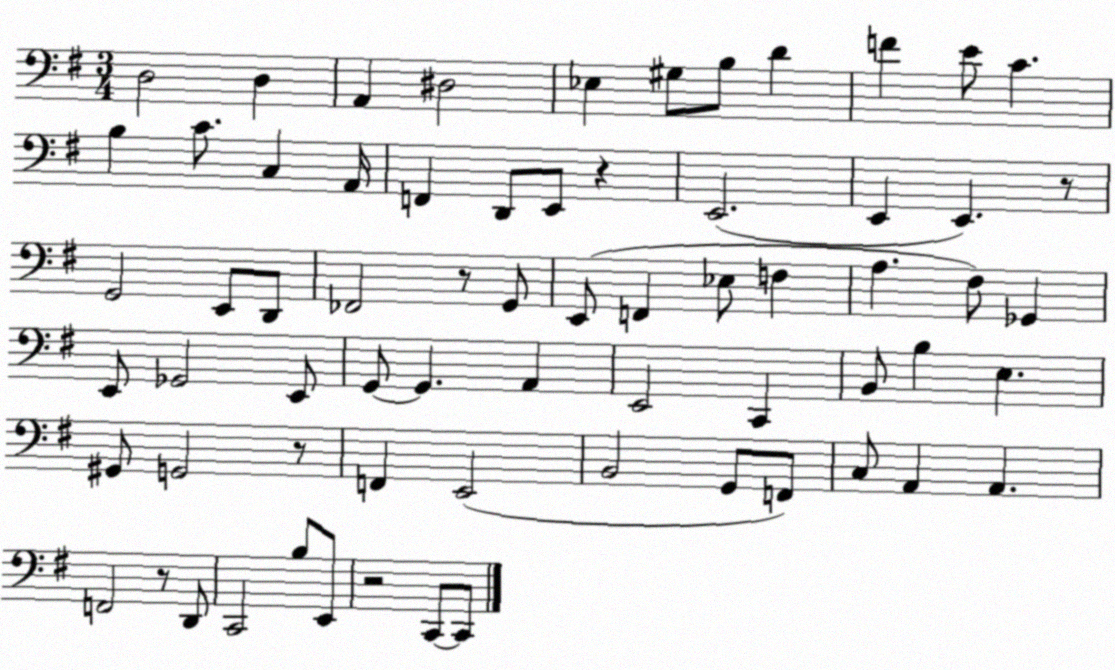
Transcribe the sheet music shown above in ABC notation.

X:1
T:
M:3/4
L:1/8
K:G clef=bass
D,4 D,2 | A,,2 ^D,4 | _E,2 ^G, B, D2 | =F2 E C3 |
B,2 C3/2 C,2 A,,/2 | =F,,2 D,, E,, z2 | (E,,6 | E,,2 E,,3) z |
G,,4 E,, D,, | _F,,4 z G,, | (E,, =F,,2 _E, =F,2 | A,3 F,) _G,,2 |
E,, _G,,4 E,, | G,,- G,,3 A,,2 | E,,4 C,,2 | B,, B,2 E,3 |
^G,, =G,,4 z | =F,,2 (E,,4 | B,,4 G,, =F,,) | C, A,,2 A,,3 |
=F,,4 z D,, | C,,4 B, E,, | z4 C,,- C,, |]